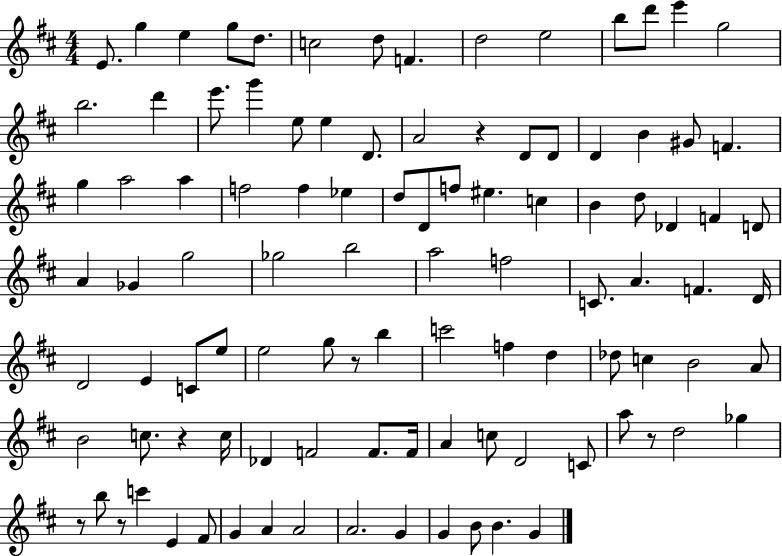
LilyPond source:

{
  \clef treble
  \numericTimeSignature
  \time 4/4
  \key d \major
  e'8. g''4 e''4 g''8 d''8. | c''2 d''8 f'4. | d''2 e''2 | b''8 d'''8 e'''4 g''2 | \break b''2. d'''4 | e'''8. g'''4 e''8 e''4 d'8. | a'2 r4 d'8 d'8 | d'4 b'4 gis'8 f'4. | \break g''4 a''2 a''4 | f''2 f''4 ees''4 | d''8 d'8 f''8 eis''4. c''4 | b'4 d''8 des'4 f'4 d'8 | \break a'4 ges'4 g''2 | ges''2 b''2 | a''2 f''2 | c'8. a'4. f'4. d'16 | \break d'2 e'4 c'8 e''8 | e''2 g''8 r8 b''4 | c'''2 f''4 d''4 | des''8 c''4 b'2 a'8 | \break b'2 c''8. r4 c''16 | des'4 f'2 f'8. f'16 | a'4 c''8 d'2 c'8 | a''8 r8 d''2 ges''4 | \break r8 b''8 r8 c'''4 e'4 fis'8 | g'4 a'4 a'2 | a'2. g'4 | g'4 b'8 b'4. g'4 | \break \bar "|."
}